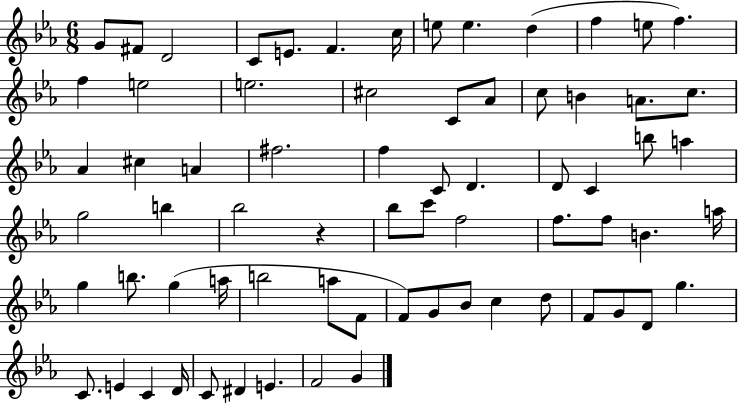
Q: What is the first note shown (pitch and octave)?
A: G4